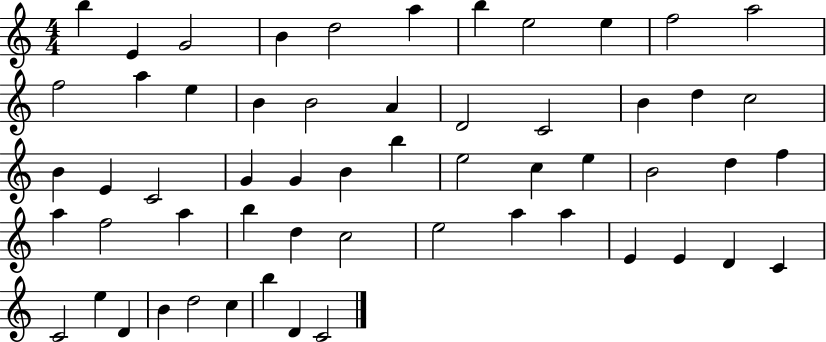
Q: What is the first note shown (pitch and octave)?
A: B5